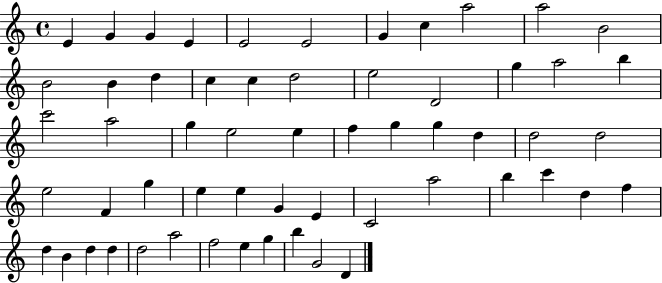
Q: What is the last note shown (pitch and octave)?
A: D4